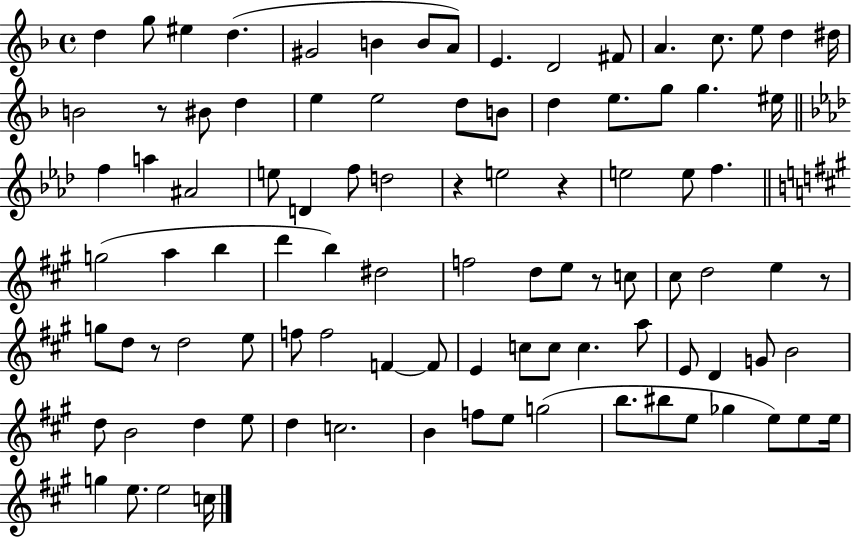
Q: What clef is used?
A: treble